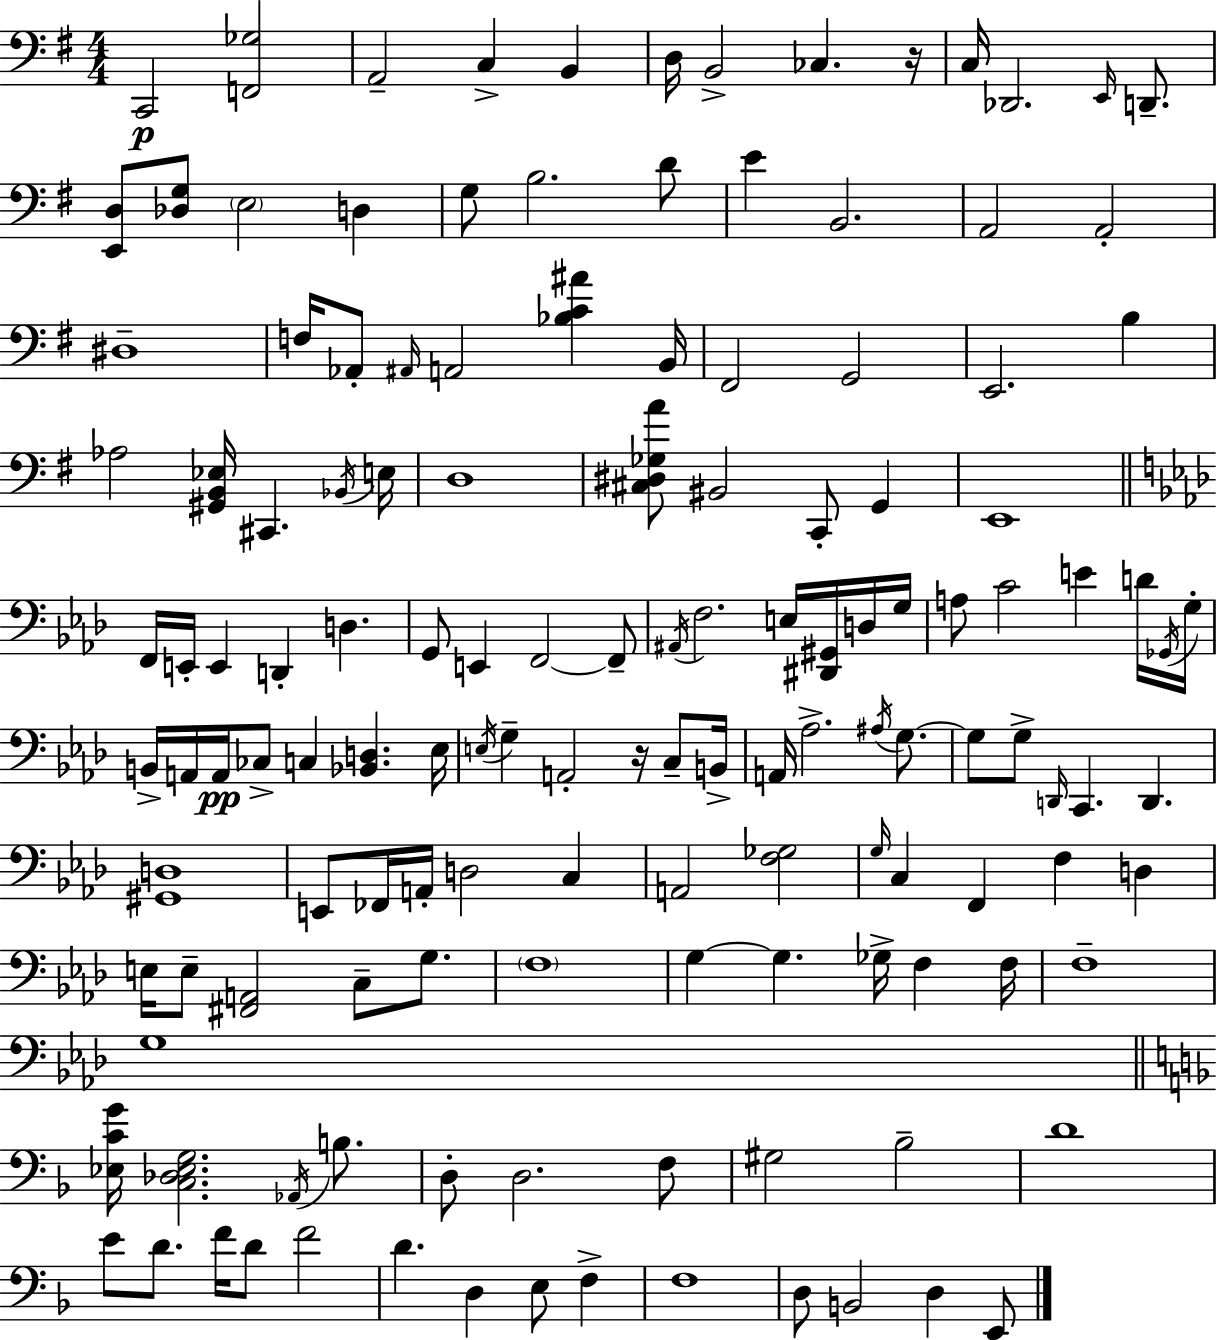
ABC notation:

X:1
T:
M:4/4
L:1/8
K:G clef=bass
!p!C,,4 [=F,,_G,]4 | !tenuto!A,,4 !accent!C,2 B,,2 | D,/2 !accent!B,,4 _C,3 z/2 | C,/2 _D,,6 {E,,/2} !tenuto!=D,,3/2 |
[E,,D,] [_D,G,] E,4 =D,2 | G, B,6 D | E2 B,,6 | A,,4 .A,,4 |
!tenuto!^D,8 | =F,/2 ._A,, {^A,,/2} =A,,4 [_B,C^A]2 =B,,/2 | F,,4 G,,4 | E,,6 B,2 |
_A,4 [^G,,B,,_E,]/2 ^C,,3 {/_B,,/2} =E,/2 | D,8 | [^C,^D,_G,A] ^B,,4 .=C,, =G,,2 | E,,8 ||
K:Ab clef=bass
F,,/2 .=E,,/2 =E,,2 .=D,,2 =D,3 | G,, =E,,2 F,,4- !tenuto!F,, | {/^A,,/2} F,6 =E,/2 [^D,,^G,,]/2 =D,/2 =G,/2 | =A, C4 =E2 =D/2 {/_G,,/2} .=G,/2 |
!accent!=B,,/2 =A,,/2 !pp!=A,,/2 !accent!_C, =C,2 [_B,,=D,]3 E,/2 | {/=E,/2} !tenuto!G,2 .=A,,4 z/2 !tenuto!C, !accent!=B,,/2 | =A,,/2 !accent!_A,6 {/^A,/2} G,3/2- | G, !accent!G, {=D,,/2} C,,3 =D,,3 |
[^G,,=D,]8 | =E,, _F,,/2 .=A,,/2 =D,4 C,2 | =A,,4 [F,_G,]4 | {G,/2} C,2 F,,2 F,2 =D,2 |
=E,/2 !tenuto!=E, [^F,,=A,,]4 !tenuto!C, G,3/2 | F,8 | G,2- G,3 !accent!_G,/2 F,2 F,/2 | !tenuto!F,8 |
G,8 ||
K:F clef=bass
[_E,CG]/2 [C,_D,_E,G,]6 {/_A,,/2} =B,3/2 | .D, D,6 F, | ^G,4 !tenuto!B,4 | D8 |
E D3/2 F/2 D F4 | D3 D,2 E, !accent!F,2 | F,8 | D, =B,,4 D,2 E,, |]